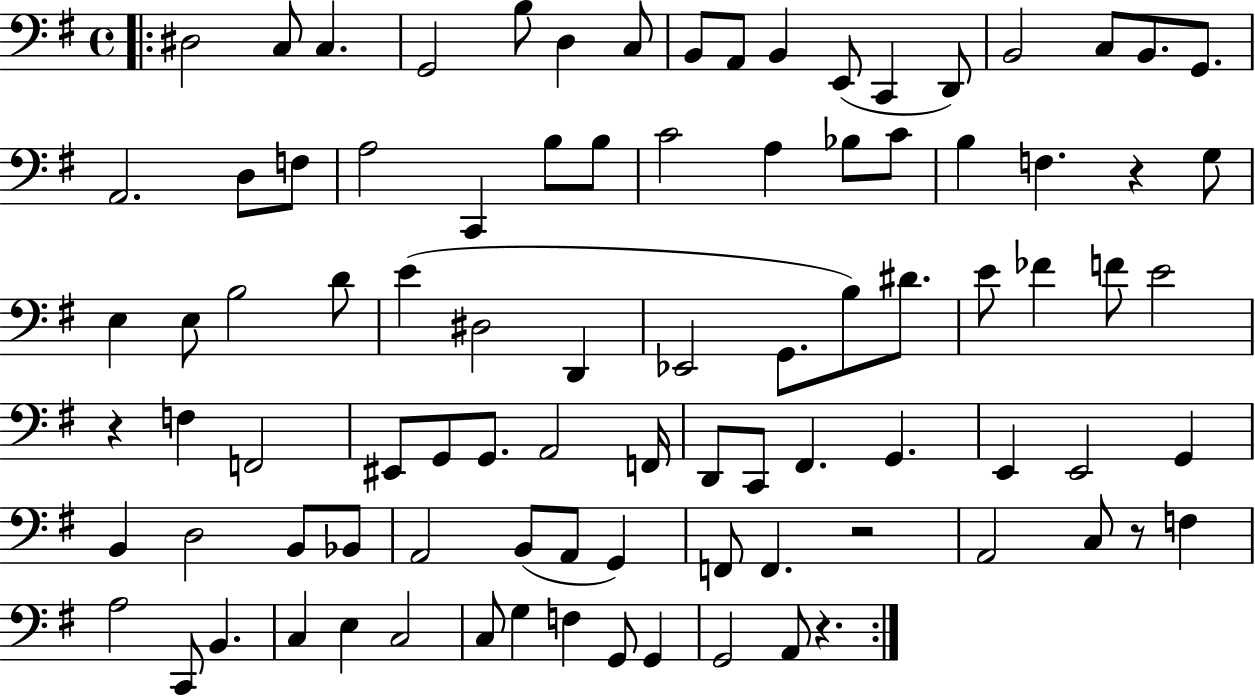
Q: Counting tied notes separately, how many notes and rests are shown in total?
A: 91